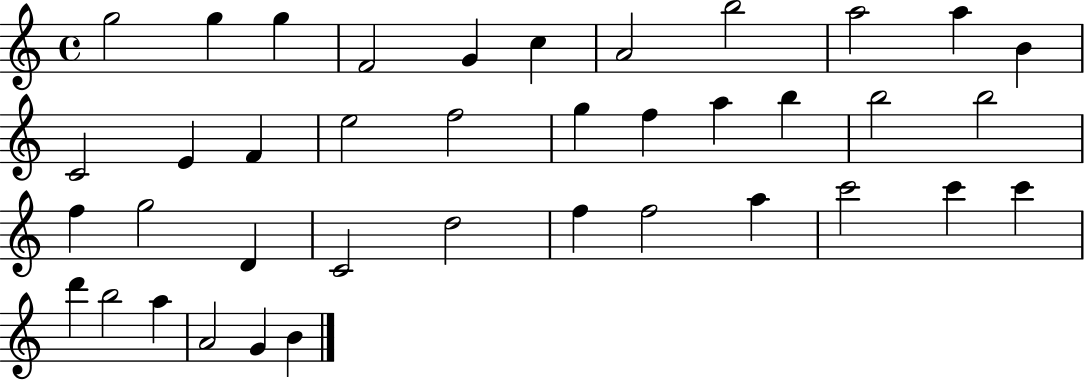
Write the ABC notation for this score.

X:1
T:
M:C
L:1/8
K:C
g4 g2 g2 | F4 G2 c2 | A4 b4 | a4 a2 B2 |
C4 E2 F2 | e4 f4 | g2 f2 a2 b2 | b4 b4 |
f2 g4 D2 | C4 d4 | f2 f4 a2 | c'4 c'2 c'2 |
d'2 b4 a2 | A4 G2 B2 |]